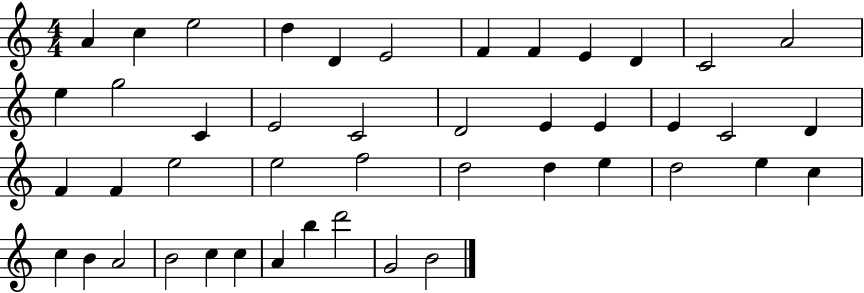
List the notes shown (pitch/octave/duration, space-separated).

A4/q C5/q E5/h D5/q D4/q E4/h F4/q F4/q E4/q D4/q C4/h A4/h E5/q G5/h C4/q E4/h C4/h D4/h E4/q E4/q E4/q C4/h D4/q F4/q F4/q E5/h E5/h F5/h D5/h D5/q E5/q D5/h E5/q C5/q C5/q B4/q A4/h B4/h C5/q C5/q A4/q B5/q D6/h G4/h B4/h